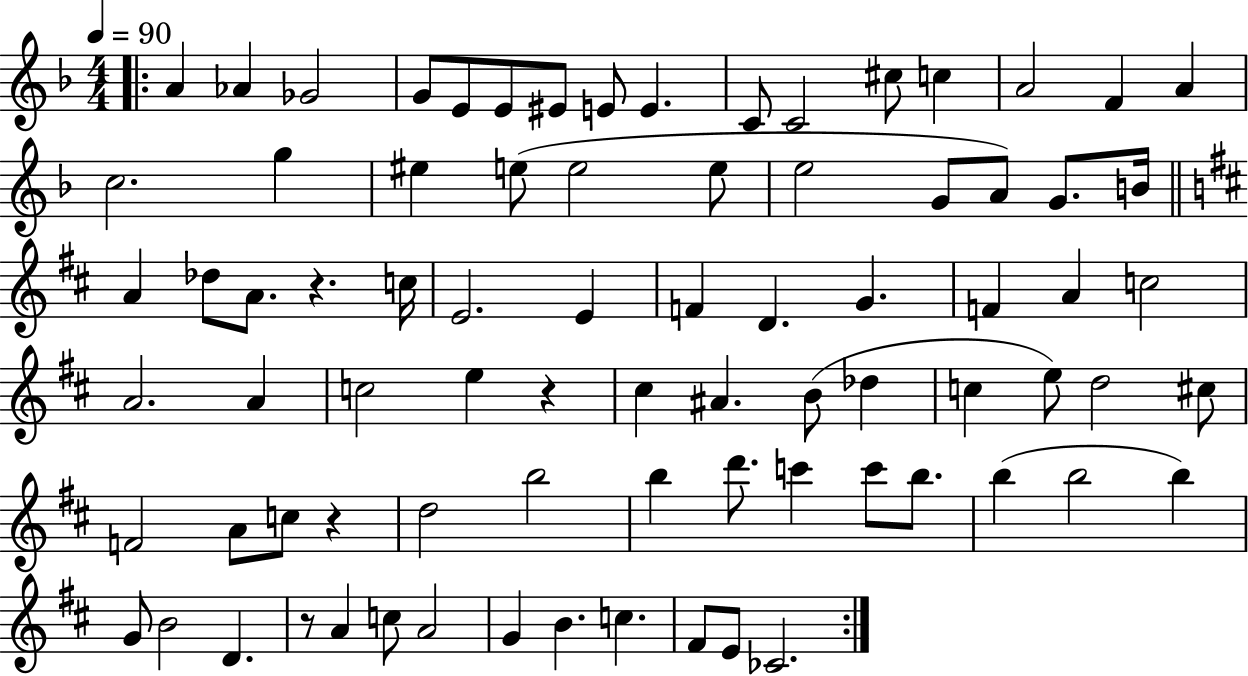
{
  \clef treble
  \numericTimeSignature
  \time 4/4
  \key f \major
  \tempo 4 = 90
  \repeat volta 2 { \bar ".|:" a'4 aes'4 ges'2 | g'8 e'8 e'8 eis'8 e'8 e'4. | c'8 c'2 cis''8 c''4 | a'2 f'4 a'4 | \break c''2. g''4 | eis''4 e''8( e''2 e''8 | e''2 g'8 a'8) g'8. b'16 | \bar "||" \break \key b \minor a'4 des''8 a'8. r4. c''16 | e'2. e'4 | f'4 d'4. g'4. | f'4 a'4 c''2 | \break a'2. a'4 | c''2 e''4 r4 | cis''4 ais'4. b'8( des''4 | c''4 e''8) d''2 cis''8 | \break f'2 a'8 c''8 r4 | d''2 b''2 | b''4 d'''8. c'''4 c'''8 b''8. | b''4( b''2 b''4) | \break g'8 b'2 d'4. | r8 a'4 c''8 a'2 | g'4 b'4. c''4. | fis'8 e'8 ces'2. | \break }
}